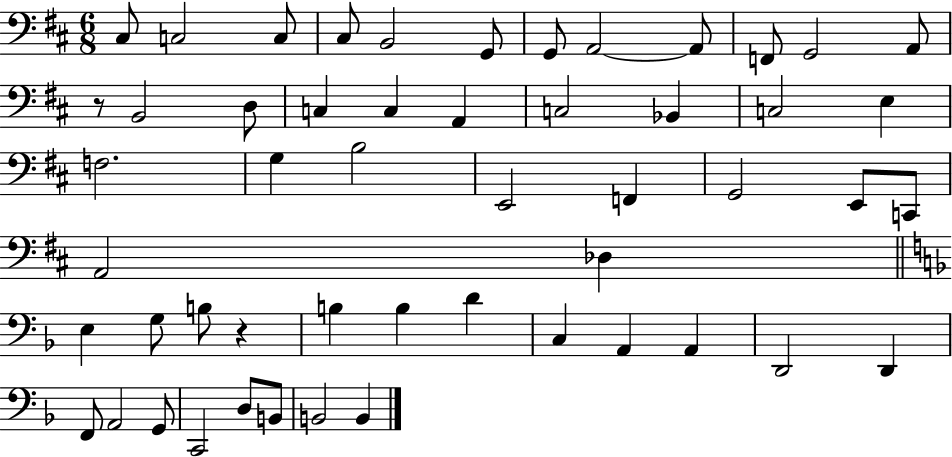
{
  \clef bass
  \numericTimeSignature
  \time 6/8
  \key d \major
  cis8 c2 c8 | cis8 b,2 g,8 | g,8 a,2~ a,8 | f,8 g,2 a,8 | \break r8 b,2 d8 | c4 c4 a,4 | c2 bes,4 | c2 e4 | \break f2. | g4 b2 | e,2 f,4 | g,2 e,8 c,8 | \break a,2 des4 | \bar "||" \break \key d \minor e4 g8 b8 r4 | b4 b4 d'4 | c4 a,4 a,4 | d,2 d,4 | \break f,8 a,2 g,8 | c,2 d8 b,8 | b,2 b,4 | \bar "|."
}